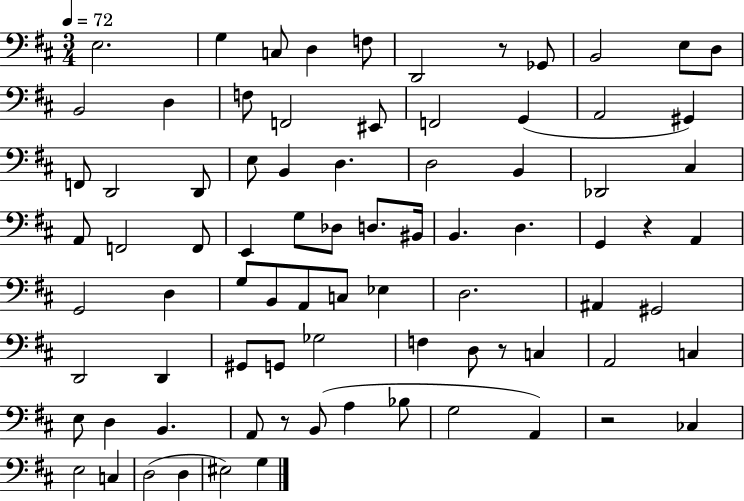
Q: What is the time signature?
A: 3/4